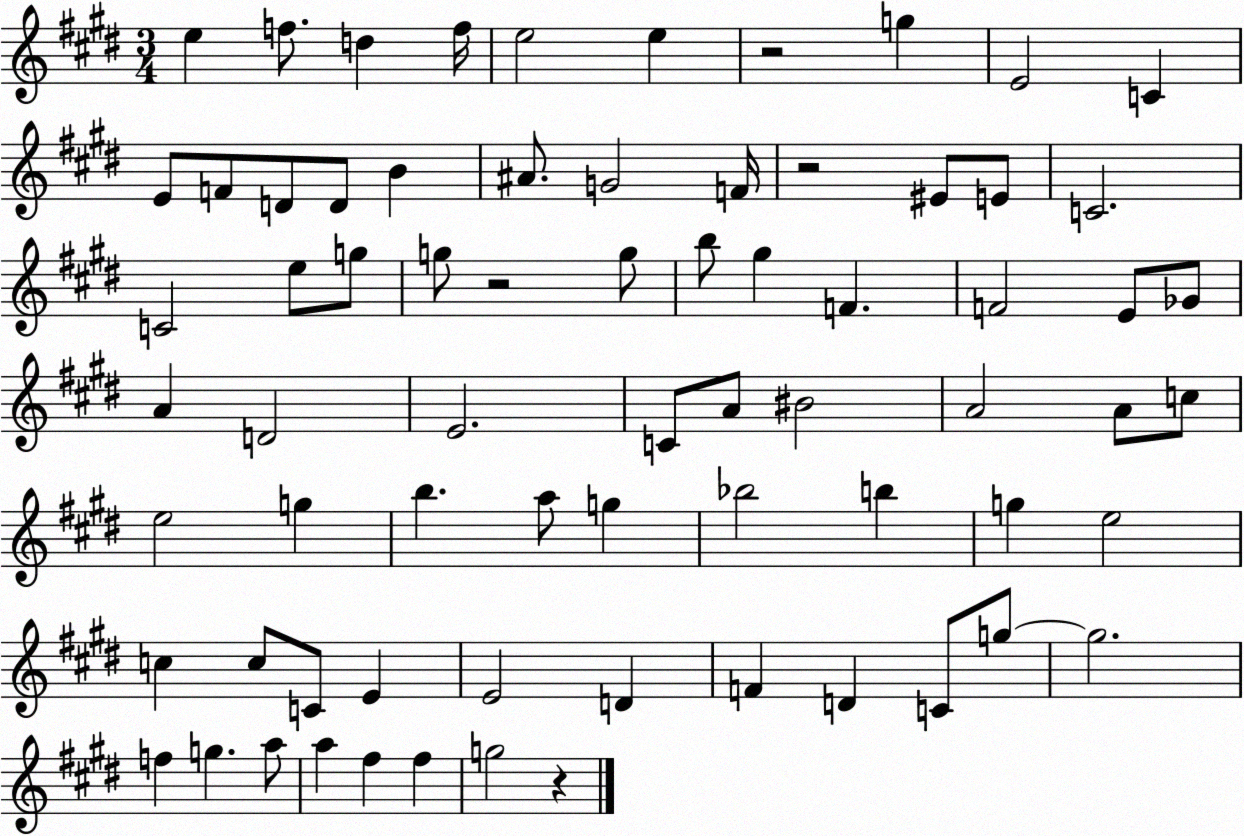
X:1
T:
M:3/4
L:1/8
K:E
e2 =f3/2 =d2 =f/2 | e4 e2 | z4 =g2 | E4 =C2 |
E =F =D =D B2 | ^A3/2 =G4 =F/2 | z4 ^E =E | =C6 |
=C4 e =g | =g z4 =g | b g2 =F3 | =F4 E _G |
A2 =D4 | E6 | =C A ^B4 | A4 A =c |
e4 =g2 | b3 a =g2 | _b4 =b2 | =g2 e4 |
=c2 =c =C E2 | E4 =D2 | =F2 =D2 =C =g- | =g6 |
=f2 =g3 a | a2 f2 f2 | =g4 z2 |]